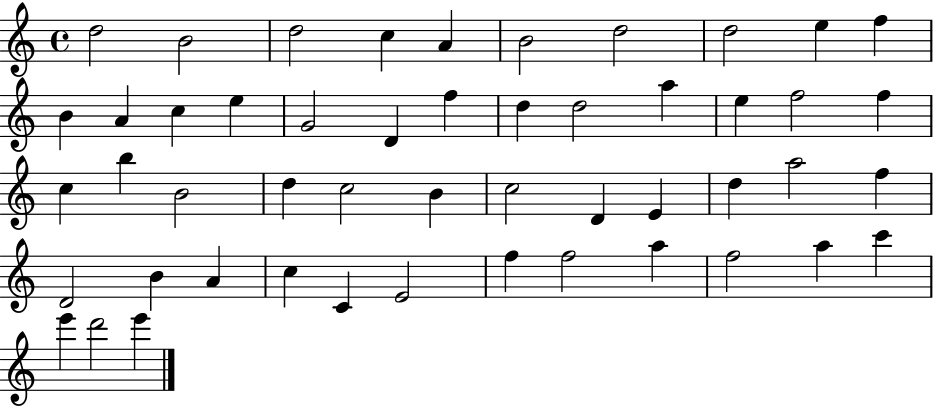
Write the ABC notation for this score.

X:1
T:
M:C
L:1/8
K:C
d4 B4 | d4 c2 A2 | B4 d4 | d4 e2 f2 |
B2 A2 c2 e2 | G4 D2 f2 | d2 d4 a2 | e2 f4 f2 |
c2 b2 B4 | d2 c4 B2 | c4 D2 E2 | d2 a4 f2 |
D4 B2 A2 | c2 C2 E4 | f2 f4 a2 | f4 a2 c'2 |
e'2 d'4 e'2 |]